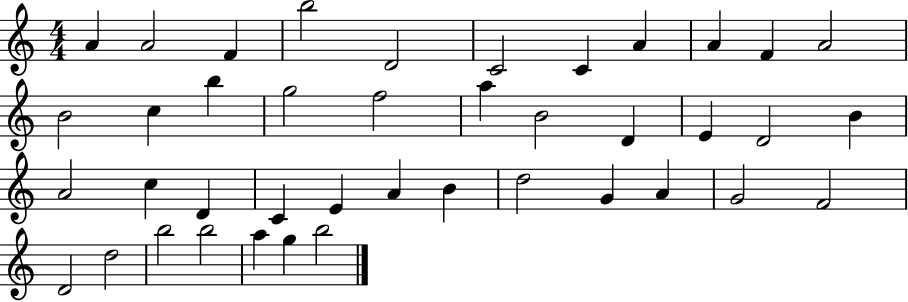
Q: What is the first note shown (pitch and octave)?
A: A4